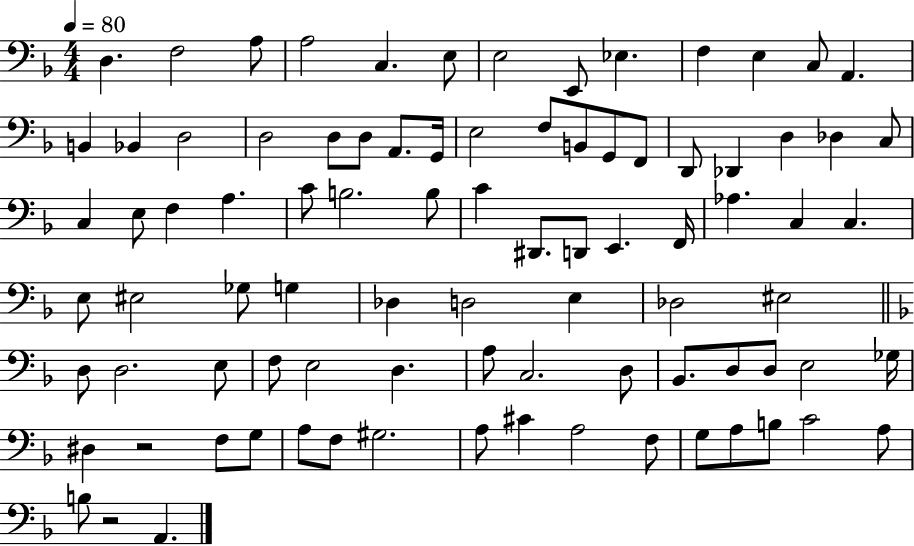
D3/q. F3/h A3/e A3/h C3/q. E3/e E3/h E2/e Eb3/q. F3/q E3/q C3/e A2/q. B2/q Bb2/q D3/h D3/h D3/e D3/e A2/e. G2/s E3/h F3/e B2/e G2/e F2/e D2/e Db2/q D3/q Db3/q C3/e C3/q E3/e F3/q A3/q. C4/e B3/h. B3/e C4/q D#2/e. D2/e E2/q. F2/s Ab3/q. C3/q C3/q. E3/e E#3/h Gb3/e G3/q Db3/q D3/h E3/q Db3/h E#3/h D3/e D3/h. E3/e F3/e E3/h D3/q. A3/e C3/h. D3/e Bb2/e. D3/e D3/e E3/h Gb3/s D#3/q R/h F3/e G3/e A3/e F3/e G#3/h. A3/e C#4/q A3/h F3/e G3/e A3/e B3/e C4/h A3/e B3/e R/h A2/q.